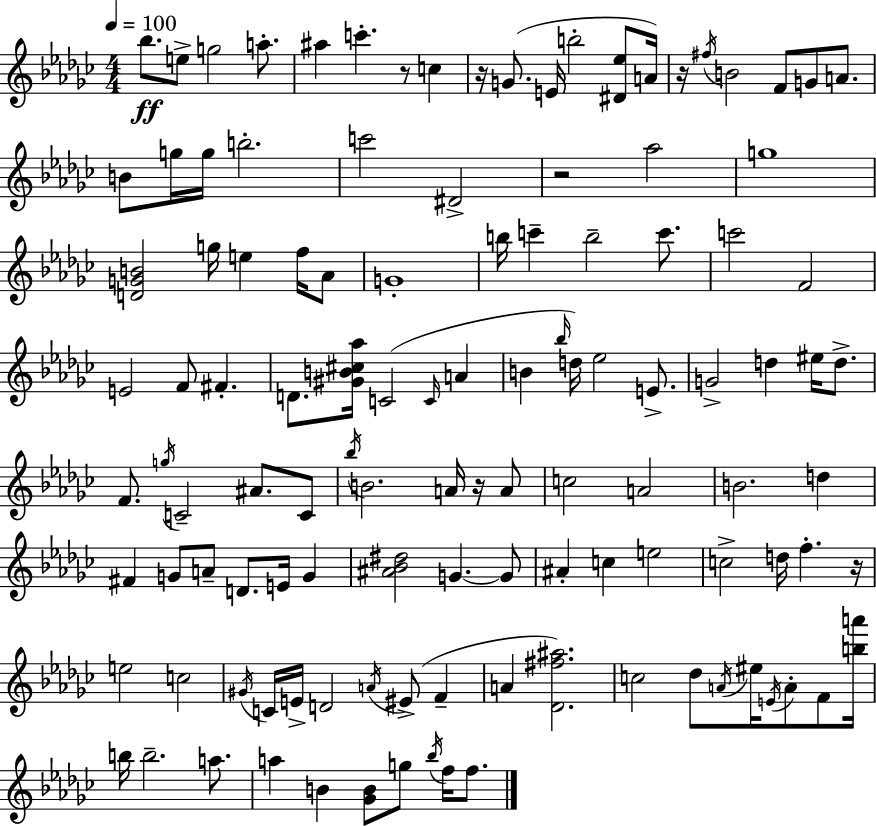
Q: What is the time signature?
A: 4/4